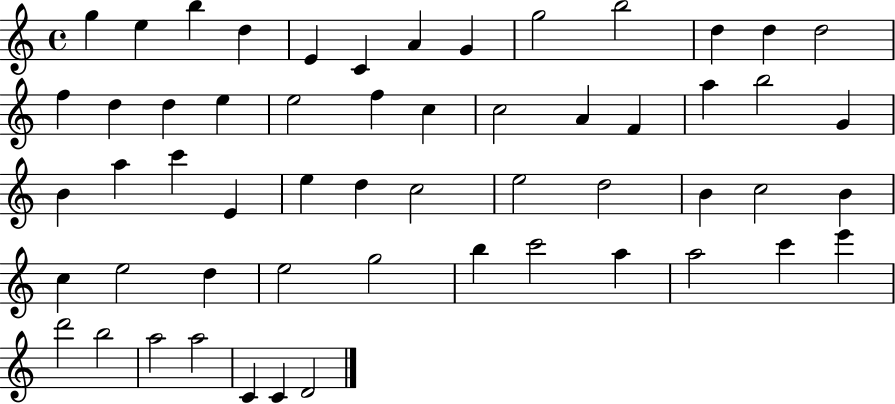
{
  \clef treble
  \time 4/4
  \defaultTimeSignature
  \key c \major
  g''4 e''4 b''4 d''4 | e'4 c'4 a'4 g'4 | g''2 b''2 | d''4 d''4 d''2 | \break f''4 d''4 d''4 e''4 | e''2 f''4 c''4 | c''2 a'4 f'4 | a''4 b''2 g'4 | \break b'4 a''4 c'''4 e'4 | e''4 d''4 c''2 | e''2 d''2 | b'4 c''2 b'4 | \break c''4 e''2 d''4 | e''2 g''2 | b''4 c'''2 a''4 | a''2 c'''4 e'''4 | \break d'''2 b''2 | a''2 a''2 | c'4 c'4 d'2 | \bar "|."
}